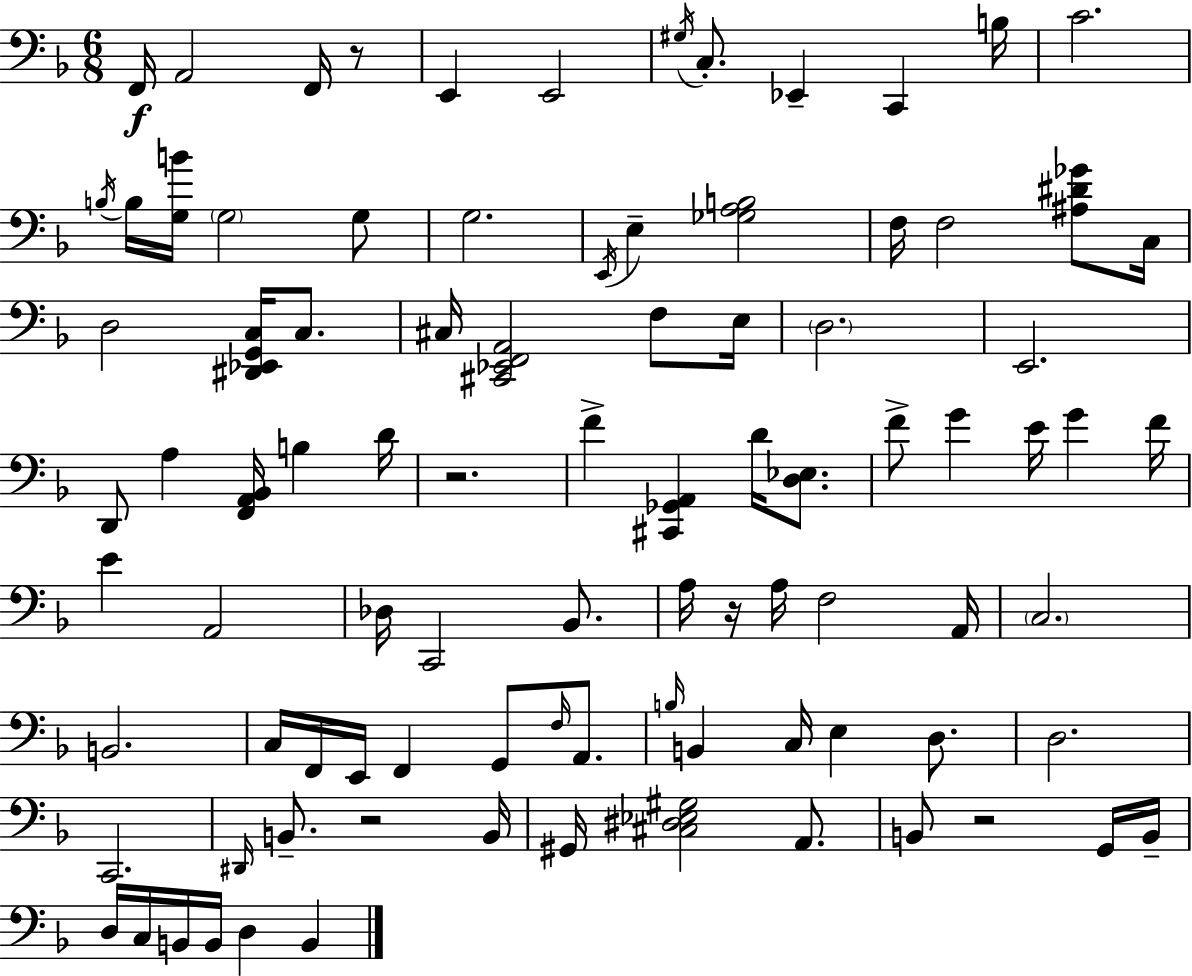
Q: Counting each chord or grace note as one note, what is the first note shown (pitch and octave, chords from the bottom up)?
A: F2